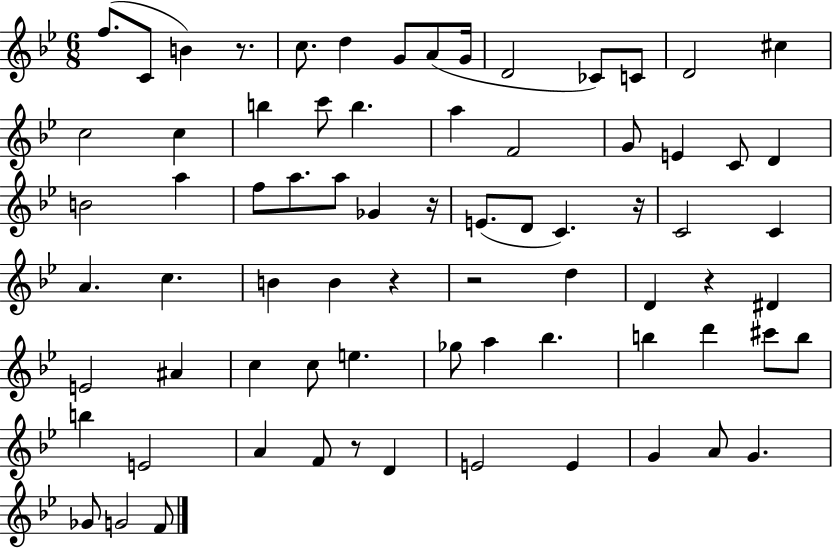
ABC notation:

X:1
T:
M:6/8
L:1/8
K:Bb
(f3/2 C =B2) z3/2 | c3/2 d2 G (A G/2 | D4 _C) =C | D4 ^c2 |
c4 c2 | =b2 c' =b3 | a2 F4 | G =E2 C D2 |
=B4 a2 | f a3/2 a _G2 z/2 | (=E3/2 D C3) z/2 | C4 C2 |
A3 c3 | =B2 =B2 z2 | z4 d2 | D2 z2 ^D2 |
=E4 ^A2 | c2 c =e3 | _g a2 b3 | =b2 d'2 ^c' =b |
=b2 =E4 | A2 F z D2 | =E4 =E2 | G2 A G3 |
_G =G4 F |]